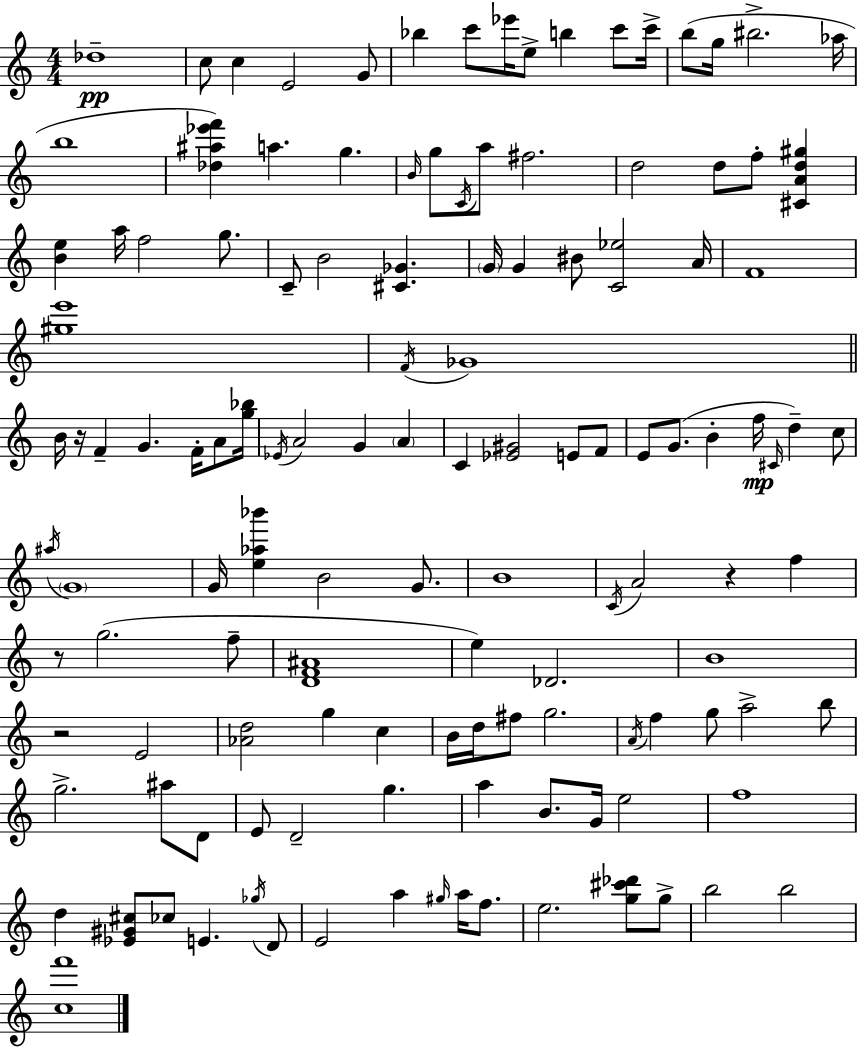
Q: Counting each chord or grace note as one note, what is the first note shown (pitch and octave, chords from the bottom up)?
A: Db5